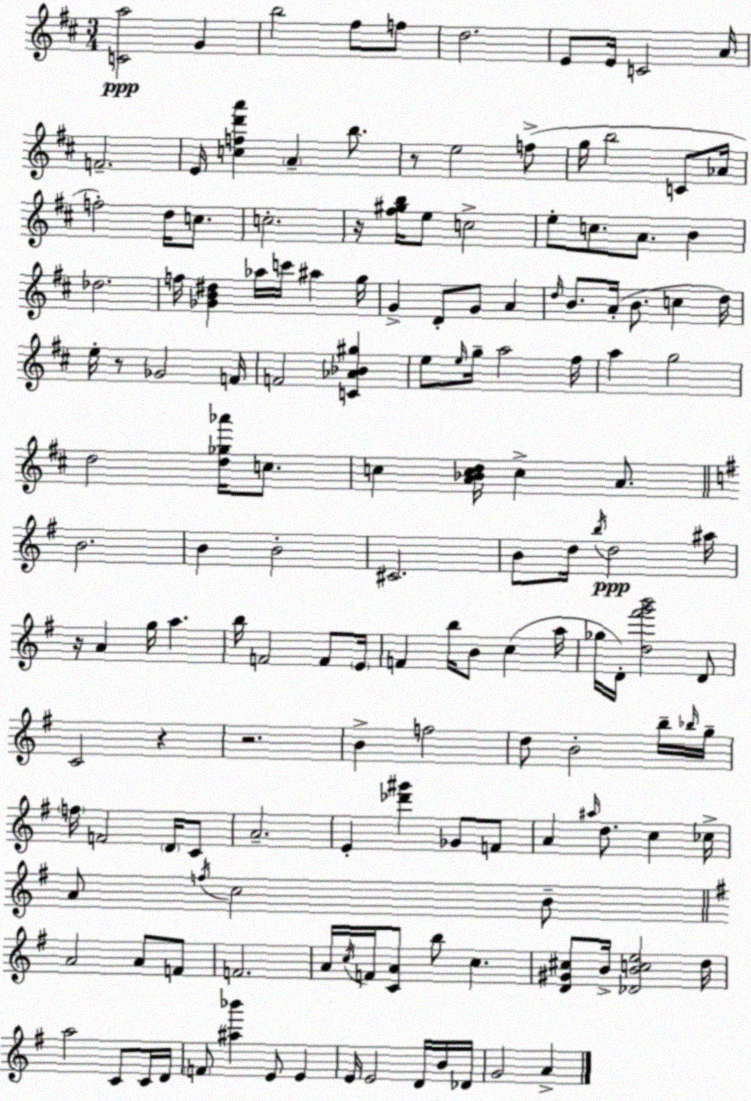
X:1
T:
M:3/4
L:1/8
K:D
!ppp![=Ca]4 G2 | b4 f =f | d6 | E E/2 =C4 A/2 |
!tenuto!=F6 | E/2 [=c=fd'a']2 !tenuto!A2 b3/2 | z e4 (!accent!=f | g/2 b4 =C _A/2 |
.=f4) d/2 =c3/2 | .=c6 | z/2 [f^gb]/2 e !accent!=c4 | .e =c3/2 A3/2 B2 |
_d6 | =f/2 [_GB^d]2 _a/2 =c'/2 ^a2 =g/2 | !accent!G2 .D G A2 | {d/2} B3/2 (.A/2 B3/2 =c2 d/2) |
.e/2 z _G4 =F/2 | =F4 [=C_A_B^g]2 | e {e/2} !tenuto!g/2 a4 f/2 | a2 g4 |
d4 [d_g_a']/2 =c3/2 | =c2 [A_B=cd]/2 !accent!=c2 A3/2 ||
K:G
B6 | B2 .B4 | ^C6 | B d/2 {/b/2} !ppp!d4 ^a/2 |
z/2 A2 g/2 a3 | b/2 =F4 =F E/2 | =F2 b/2 B (c2 a/2 | _g/2 .D/2) [df'=g'b']4 D |
C4 z2 | z6 | !accent!B2 =f4 | d .B4 !tenuto!b/2 {_b/2} !tenuto!g/2 |
=f/2 =F4 D/2 C | !tenuto!A6 | .E2 [_d'^g']2 _G =F | A2 {^a/2} d3/2 c2 !accent!_c/2 |
A {/=f/2} c4 !tenuto!B ||
K:Em
A4 A =F | =F6 | A/2 {/c/2} =F/2 [CA] b c3 | [D^G^c] !accent!B/2 [_DB=ce]4 =d/2 |
a4 C C/2 D/2 | =F [^a_b']2 E E2 | E/2 E4 D/2 B/2 _D/2 | G4 !accent!A2 |]